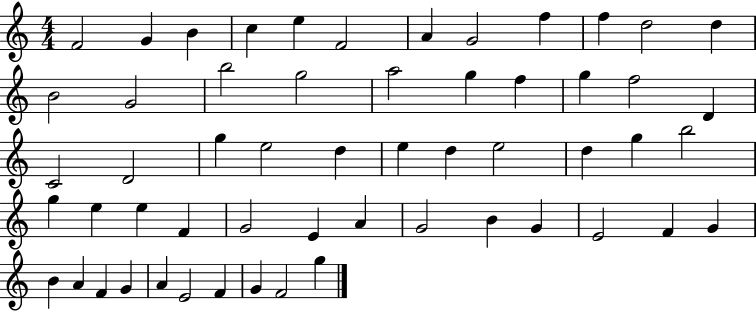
X:1
T:
M:4/4
L:1/8
K:C
F4 G2 B2 | c2 e2 F4 | A2 G4 f2 | f2 d4 d2 |
B4 G4 | b4 g4 | a4 g2 f2 | g2 f4 D2 |
C4 D4 | g2 e4 d2 | e2 d2 e4 | d2 g2 b4 |
g2 e2 e2 F2 | G4 E2 A2 | G4 B2 G2 | E4 F2 G2 |
B2 A2 F2 G2 | A2 E4 F2 | G2 F4 g2 |]